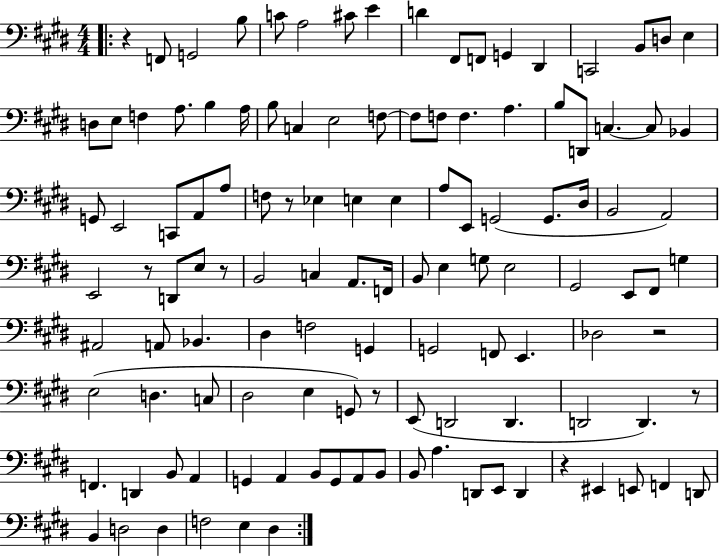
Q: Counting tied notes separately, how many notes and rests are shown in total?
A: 120